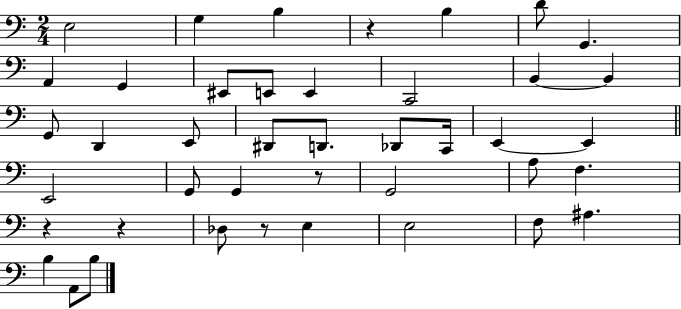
E3/h G3/q B3/q R/q B3/q D4/e G2/q. A2/q G2/q E#2/e E2/e E2/q C2/h B2/q B2/q G2/e D2/q E2/e D#2/e D2/e. Db2/e C2/s E2/q E2/q E2/h G2/e G2/q R/e G2/h A3/e F3/q. R/q R/q Db3/e R/e E3/q E3/h F3/e A#3/q. B3/q A2/e B3/e